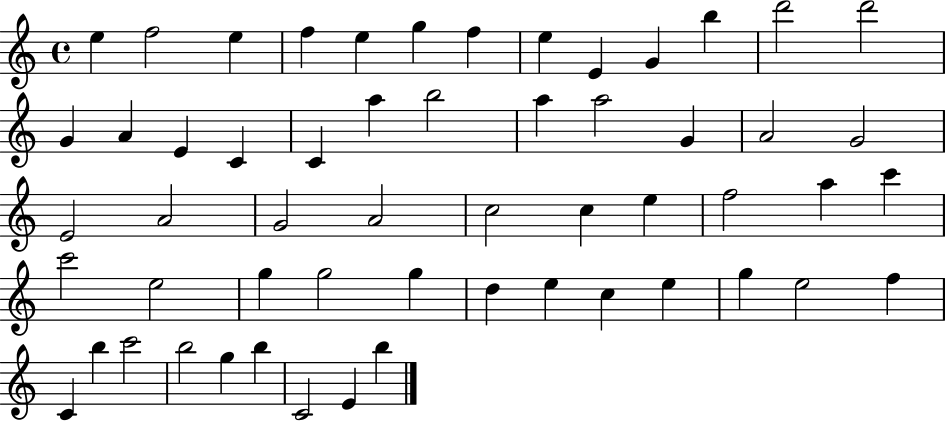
{
  \clef treble
  \time 4/4
  \defaultTimeSignature
  \key c \major
  e''4 f''2 e''4 | f''4 e''4 g''4 f''4 | e''4 e'4 g'4 b''4 | d'''2 d'''2 | \break g'4 a'4 e'4 c'4 | c'4 a''4 b''2 | a''4 a''2 g'4 | a'2 g'2 | \break e'2 a'2 | g'2 a'2 | c''2 c''4 e''4 | f''2 a''4 c'''4 | \break c'''2 e''2 | g''4 g''2 g''4 | d''4 e''4 c''4 e''4 | g''4 e''2 f''4 | \break c'4 b''4 c'''2 | b''2 g''4 b''4 | c'2 e'4 b''4 | \bar "|."
}